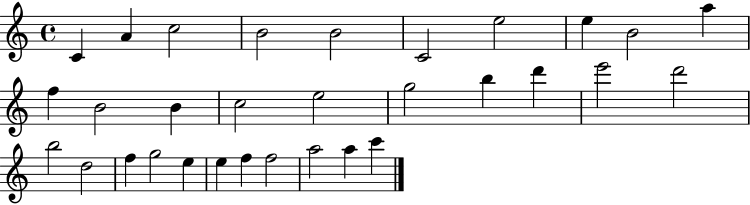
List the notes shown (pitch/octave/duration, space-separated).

C4/q A4/q C5/h B4/h B4/h C4/h E5/h E5/q B4/h A5/q F5/q B4/h B4/q C5/h E5/h G5/h B5/q D6/q E6/h D6/h B5/h D5/h F5/q G5/h E5/q E5/q F5/q F5/h A5/h A5/q C6/q